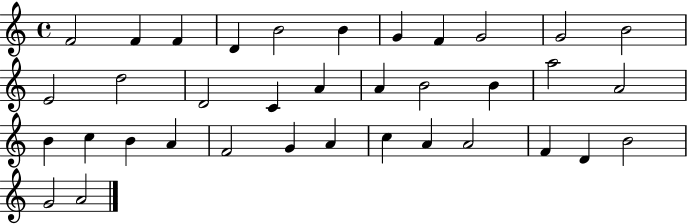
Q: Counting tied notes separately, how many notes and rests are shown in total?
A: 36